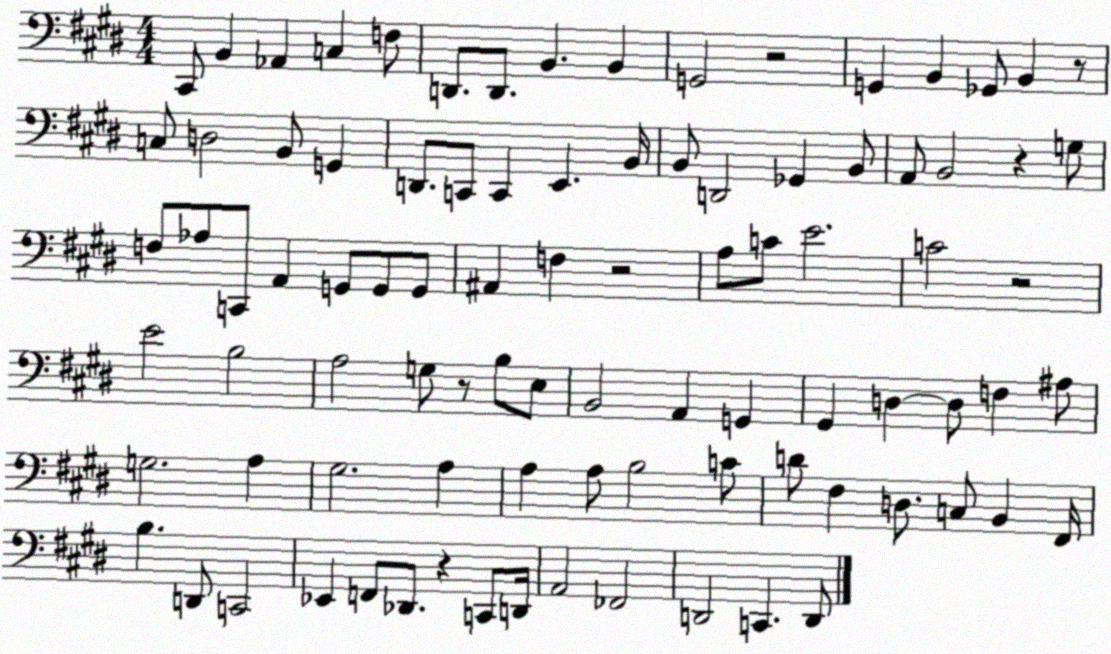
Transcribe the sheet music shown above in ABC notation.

X:1
T:
M:4/4
L:1/8
K:E clef=bass
C,, B,,2 _A,,2 =C,2 =F, | =D,,3/2 =D,,3/2 B,,3 B,,2 | =G,,4 z4 | =G,,2 B,,2 _G,, B,,2 z |
=C, =D,4 B,, =G,,2 | =D,,3/2 =C,, =C,,2 E,,3 B,,/2 | B,, =D,,4 _G,,2 B,, | A,, B,,4 z2 =G, |
=F, _A, =C,, =A,,2 =G,, =G,, =G,, | ^A,,2 =F,2 z4 | A, =C E6 | =C4 z4 |
E4 B,4 | A,4 =G, z B, E, | B,,4 A,,2 =G,,2 | G,,2 =D,2- =D, =F,2 ^A, |
=G,6 A,2 | G,6 A,2 | A,2 A, B,4 =C | =D F,2 =D,3/2 =C, B,,2 F,,/2 |
B,3 =D,, =C,,4 | _E,,2 =F,, _D,,3/2 z2 =C,, =D,,/2 | A,,4 _F,,4 | =D,,4 =C,,3 =D,, |]